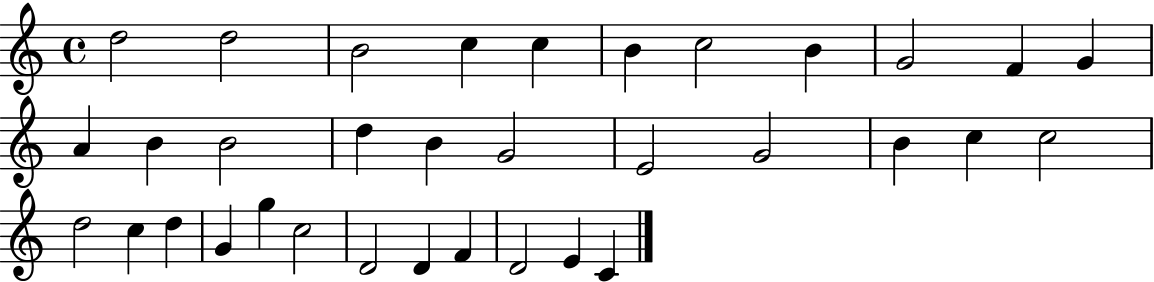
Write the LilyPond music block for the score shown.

{
  \clef treble
  \time 4/4
  \defaultTimeSignature
  \key c \major
  d''2 d''2 | b'2 c''4 c''4 | b'4 c''2 b'4 | g'2 f'4 g'4 | \break a'4 b'4 b'2 | d''4 b'4 g'2 | e'2 g'2 | b'4 c''4 c''2 | \break d''2 c''4 d''4 | g'4 g''4 c''2 | d'2 d'4 f'4 | d'2 e'4 c'4 | \break \bar "|."
}